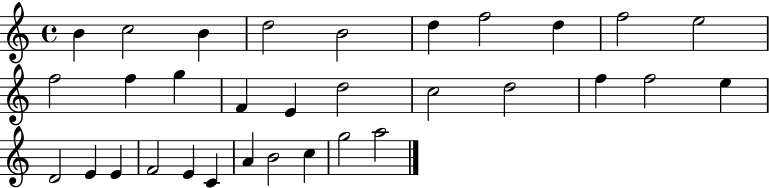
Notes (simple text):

B4/q C5/h B4/q D5/h B4/h D5/q F5/h D5/q F5/h E5/h F5/h F5/q G5/q F4/q E4/q D5/h C5/h D5/h F5/q F5/h E5/q D4/h E4/q E4/q F4/h E4/q C4/q A4/q B4/h C5/q G5/h A5/h